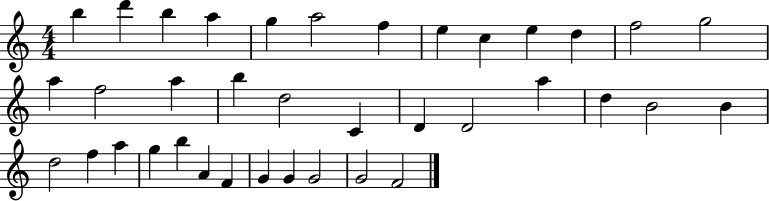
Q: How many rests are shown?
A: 0